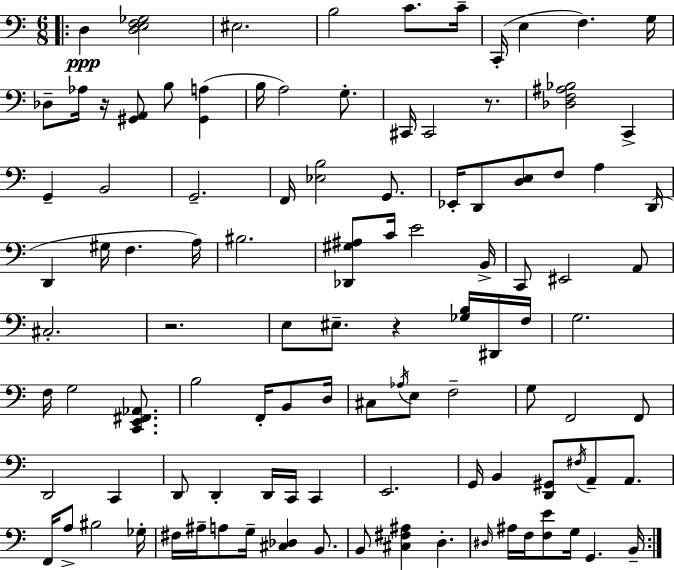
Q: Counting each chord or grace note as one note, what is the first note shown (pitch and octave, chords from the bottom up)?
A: D3